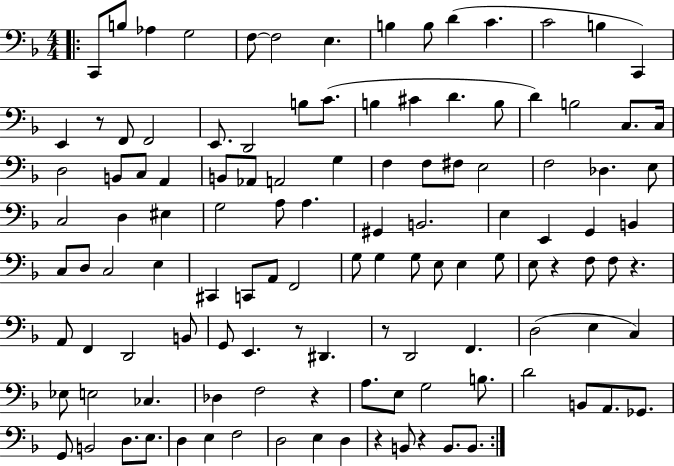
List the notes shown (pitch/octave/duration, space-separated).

C2/e B3/e Ab3/q G3/h F3/e F3/h E3/q. B3/q B3/e D4/q C4/q. C4/h B3/q C2/q E2/q R/e F2/e F2/h E2/e. D2/h B3/e C4/e. B3/q C#4/q D4/q. B3/e D4/q B3/h C3/e. C3/s D3/h B2/e C3/e A2/q B2/e Ab2/e A2/h G3/q F3/q F3/e F#3/e E3/h F3/h Db3/q. E3/e C3/h D3/q E#3/q G3/h A3/e A3/q. G#2/q B2/h. E3/q E2/q G2/q B2/q C3/e D3/e C3/h E3/q C#2/q C2/e A2/e F2/h G3/e G3/q G3/e E3/e E3/q G3/e E3/e R/q F3/e F3/e R/q. A2/e F2/q D2/h B2/e G2/e E2/q. R/e D#2/q. R/e D2/h F2/q. D3/h E3/q C3/q Eb3/e E3/h Cb3/q. Db3/q F3/h R/q A3/e. E3/e G3/h B3/e. D4/h B2/e A2/e. Gb2/e. G2/e B2/h D3/e. E3/e. D3/q E3/q F3/h D3/h E3/q D3/q R/q B2/e R/q B2/e. B2/e.